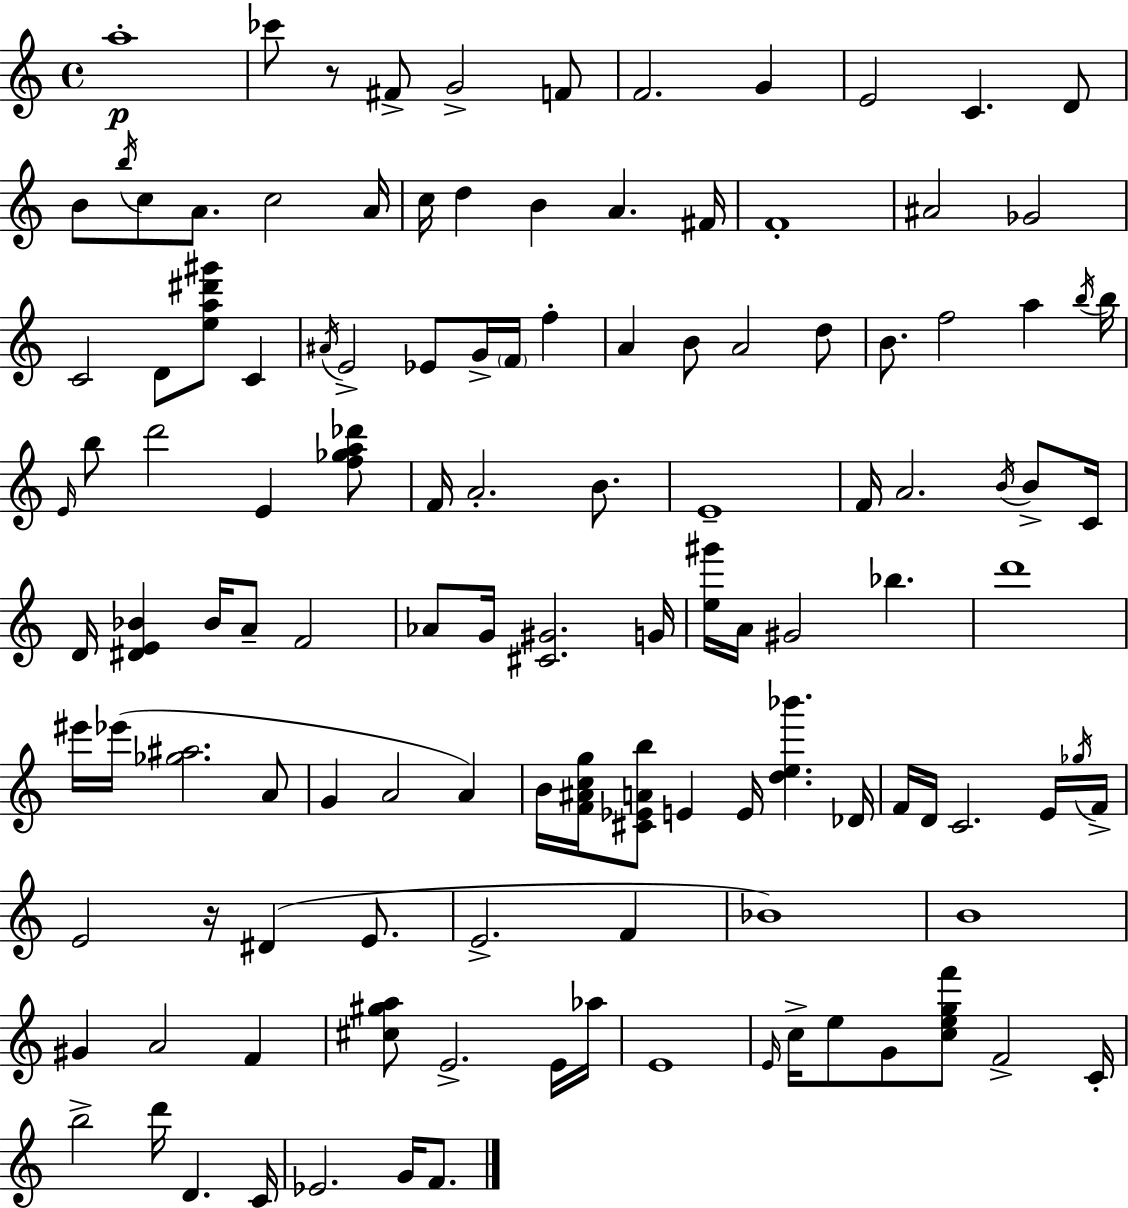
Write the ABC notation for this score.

X:1
T:
M:C
L:1/8
K:C
!p!.a8 | _c' z !accent!^F !accent!G4 =F | F6 G2 | E4 C3 D |
B {/b/2} c A3/2 c4 A/2 | c/2 d2 B2 A3 ^F/2 | .F8 | ^A4 _G4 |
C4 D [ea^d'^g'] C2 | {/^A/2} !accent!E4 _E !accent!G/2 F/2 .f2 | A2 B A4 d | B3/2 f4 a2 {/b/2} b/2 |
{E/2} b d'4 E2 [f_ga_d'] | F/2 .A6 B3/2 | !tenuto!E8 | F/2 A6 {/B/2} !accent!B C/2 |
D/2 [^DE_B]2 _B/2 !tenuto!A F4 | _A G/2 [^C^G]6 =G/2 | [e^g']/2 A/2 ^G4 _b3 | d'8 |
^e'/2 (_e'/2 [_g^a]6 =A | G2 A4 A2) | B/2 [F^Acg]/2 [^C_E=Ab] =E2 =E/2 [d=e_b']3 _D/2 | F/2 D/2 C6 E/2 {/_g/2} !accent!F/2 |
E4 z/2 (^D2 E3/2 | !accent!E6 F2 | _B8) | B8 |
^G2 A4 F2 | [^c^ga] !accent!E6 E/2 _a/2 | E8 | {E/2} !accent!c/2 e G [cegf'] !accent!F4 .C/2 |
!accent!b4 d'/2 D3 C/2 | _E6 G/2 F3/2 |]